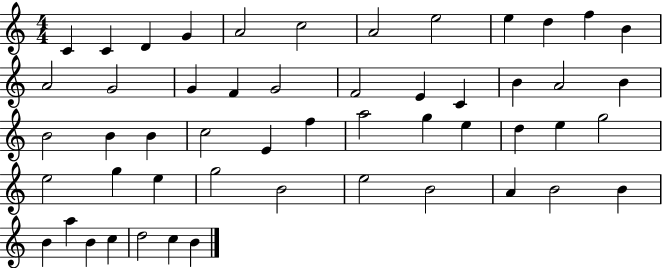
C4/q C4/q D4/q G4/q A4/h C5/h A4/h E5/h E5/q D5/q F5/q B4/q A4/h G4/h G4/q F4/q G4/h F4/h E4/q C4/q B4/q A4/h B4/q B4/h B4/q B4/q C5/h E4/q F5/q A5/h G5/q E5/q D5/q E5/q G5/h E5/h G5/q E5/q G5/h B4/h E5/h B4/h A4/q B4/h B4/q B4/q A5/q B4/q C5/q D5/h C5/q B4/q